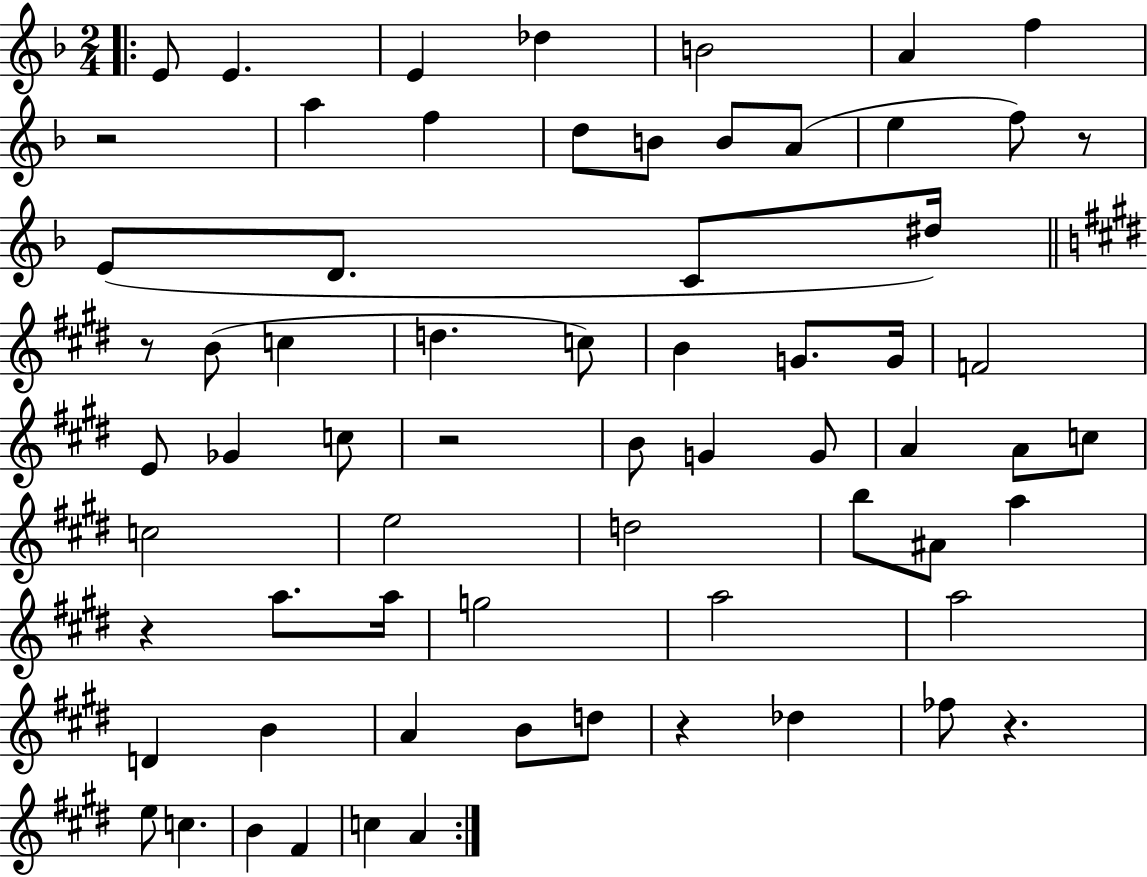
E4/e E4/q. E4/q Db5/q B4/h A4/q F5/q R/h A5/q F5/q D5/e B4/e B4/e A4/e E5/q F5/e R/e E4/e D4/e. C4/e D#5/s R/e B4/e C5/q D5/q. C5/e B4/q G4/e. G4/s F4/h E4/e Gb4/q C5/e R/h B4/e G4/q G4/e A4/q A4/e C5/e C5/h E5/h D5/h B5/e A#4/e A5/q R/q A5/e. A5/s G5/h A5/h A5/h D4/q B4/q A4/q B4/e D5/e R/q Db5/q Fb5/e R/q. E5/e C5/q. B4/q F#4/q C5/q A4/q